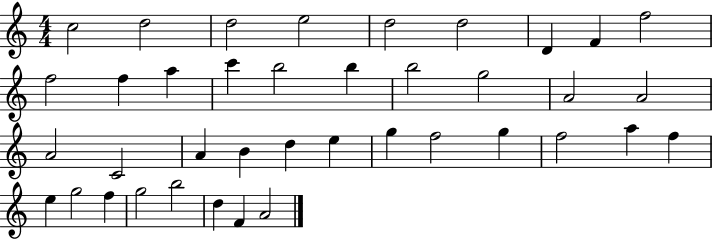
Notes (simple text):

C5/h D5/h D5/h E5/h D5/h D5/h D4/q F4/q F5/h F5/h F5/q A5/q C6/q B5/h B5/q B5/h G5/h A4/h A4/h A4/h C4/h A4/q B4/q D5/q E5/q G5/q F5/h G5/q F5/h A5/q F5/q E5/q G5/h F5/q G5/h B5/h D5/q F4/q A4/h